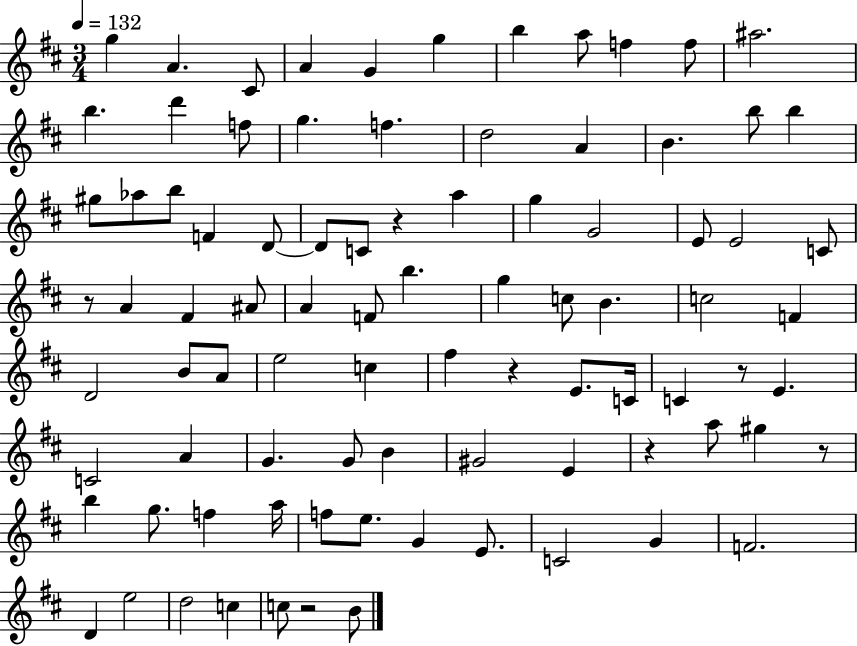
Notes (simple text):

G5/q A4/q. C#4/e A4/q G4/q G5/q B5/q A5/e F5/q F5/e A#5/h. B5/q. D6/q F5/e G5/q. F5/q. D5/h A4/q B4/q. B5/e B5/q G#5/e Ab5/e B5/e F4/q D4/e D4/e C4/e R/q A5/q G5/q G4/h E4/e E4/h C4/e R/e A4/q F#4/q A#4/e A4/q F4/e B5/q. G5/q C5/e B4/q. C5/h F4/q D4/h B4/e A4/e E5/h C5/q F#5/q R/q E4/e. C4/s C4/q R/e E4/q. C4/h A4/q G4/q. G4/e B4/q G#4/h E4/q R/q A5/e G#5/q R/e B5/q G5/e. F5/q A5/s F5/e E5/e. G4/q E4/e. C4/h G4/q F4/h. D4/q E5/h D5/h C5/q C5/e R/h B4/e